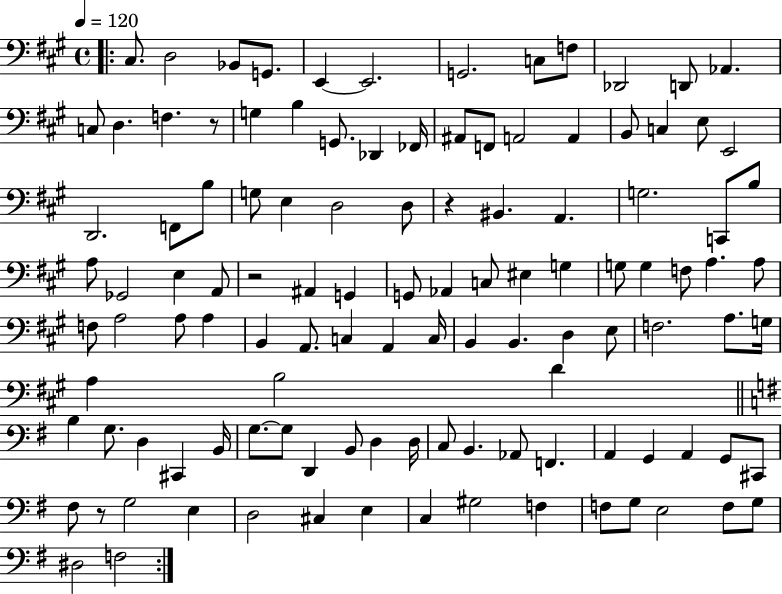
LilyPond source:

{
  \clef bass
  \time 4/4
  \defaultTimeSignature
  \key a \major
  \tempo 4 = 120
  \repeat volta 2 { \bar ".|:" cis8. d2 bes,8 g,8. | e,4~ e,2. | g,2. c8 f8 | des,2 d,8 aes,4. | \break c8 d4. f4. r8 | g4 b4 g,8. des,4 fes,16 | ais,8 f,8 a,2 a,4 | b,8 c4 e8 e,2 | \break d,2. f,8 b8 | g8 e4 d2 d8 | r4 bis,4. a,4. | g2. c,8 b8 | \break a8 ges,2 e4 a,8 | r2 ais,4 g,4 | g,8 aes,4 c8 eis4 g4 | g8 g4 f8 a4. a8 | \break f8 a2 a8 a4 | b,4 a,8. c4 a,4 c16 | b,4 b,4. d4 e8 | f2. a8. g16 | \break a4 b2 d'4 | \bar "||" \break \key e \minor b4 g8. d4 cis,4 b,16 | g8.~ g8 d,4 b,8 d4 d16 | c8 b,4. aes,8 f,4. | a,4 g,4 a,4 g,8 cis,8 | \break fis8 r8 g2 e4 | d2 cis4 e4 | c4 gis2 f4 | f8 g8 e2 f8 g8 | \break dis2 f2 | }
}